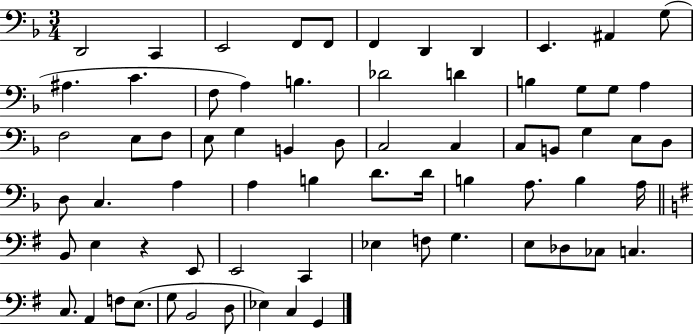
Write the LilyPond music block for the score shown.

{
  \clef bass
  \numericTimeSignature
  \time 3/4
  \key f \major
  d,2 c,4 | e,2 f,8 f,8 | f,4 d,4 d,4 | e,4. ais,4 g8( | \break ais4. c'4. | f8 a4) b4. | des'2 d'4 | b4 g8 g8 a4 | \break f2 e8 f8 | e8 g4 b,4 d8 | c2 c4 | c8 b,8 g4 e8 d8 | \break d8 c4. a4 | a4 b4 d'8. d'16 | b4 a8. b4 a16 | \bar "||" \break \key g \major b,8 e4 r4 e,8 | e,2 c,4 | ees4 f8 g4. | e8 des8 ces8 c4. | \break c8. a,4 f8 e8.( | g8 b,2 d8 | ees4) c4 g,4 | \bar "|."
}